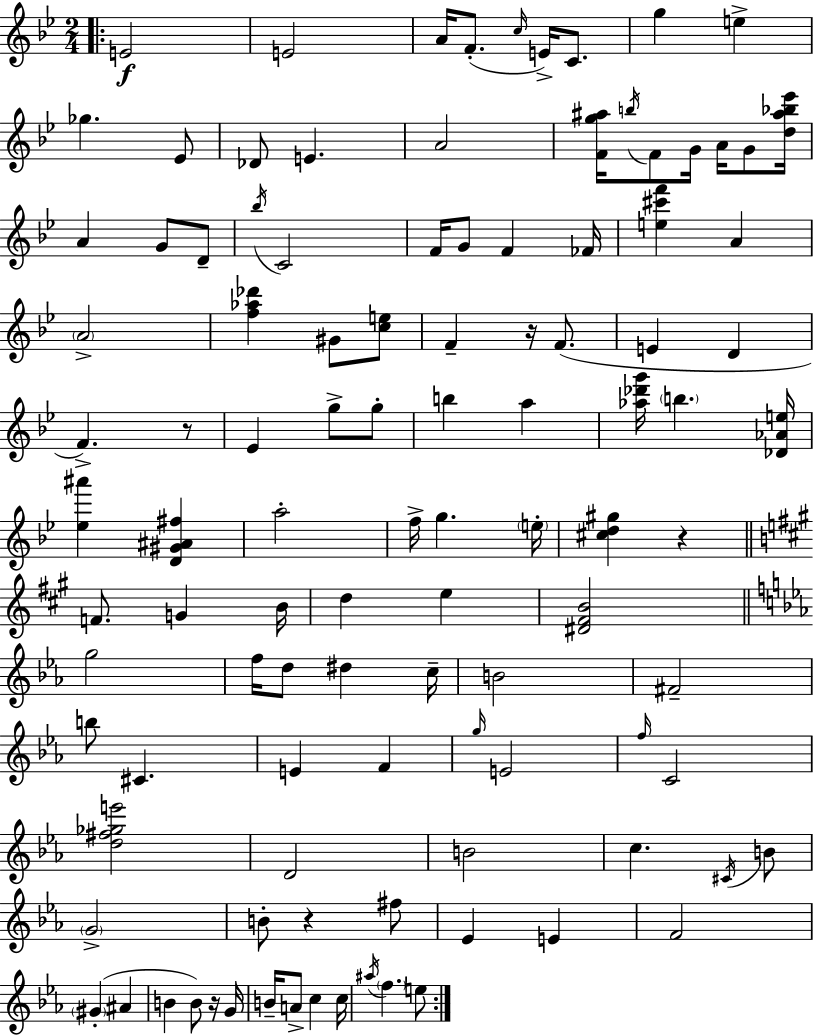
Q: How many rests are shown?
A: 5